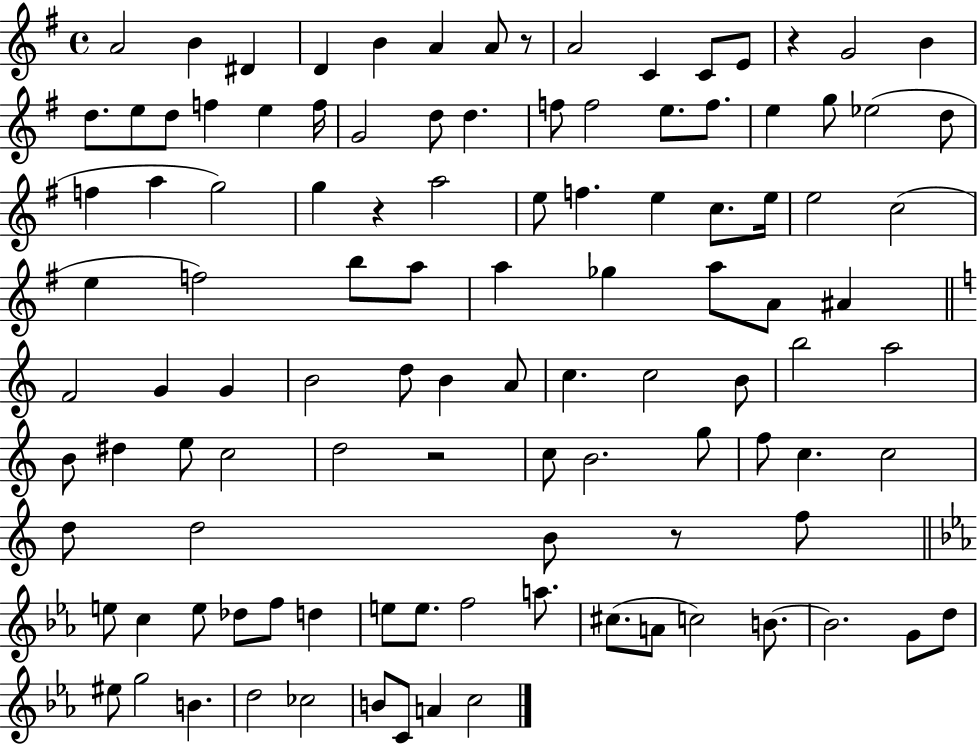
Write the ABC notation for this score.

X:1
T:
M:C
L:1/8
K:G
A4 B2 ^D2 | D2 B2 A2 A z | A4 C2 C E | z2 G4 B2 |
d3/2 e d =f2 e2 =f/2 | G4 d d3 | =f =f4 e3/2 =f3/2 | e2 g (_e4 d |
=f2 a2 g4) | g2 z2 a4 | e =f3 e2 c3/2 e/2 | e4 (c4 |
e2 =f4) b a | a2 _g2 a A ^A2 ||
K:Am
F4 G2 G2 | B4 d B2 A | c3 c4 B | b4 a4 |
B ^d2 e c4 | d4 z4 | c B6 g | f c3 c4 |
d d4 B z f ||
K:Eb
=e c2 =e _d f =d2 | =e =e3/2 f4 =a3/2 | (^c3/2 =A =c4) =B3/2- | =B6 G d |
^e g4 =B3 | d4 _c4 | =B C =A2 c4 |]